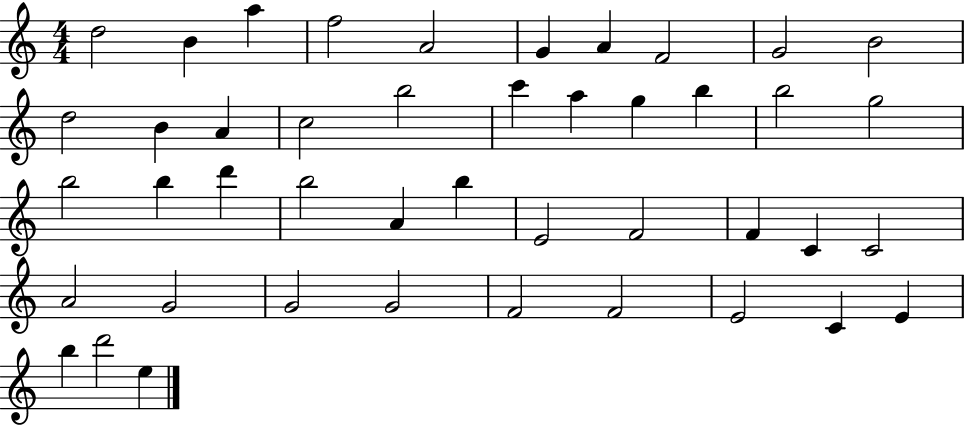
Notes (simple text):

D5/h B4/q A5/q F5/h A4/h G4/q A4/q F4/h G4/h B4/h D5/h B4/q A4/q C5/h B5/h C6/q A5/q G5/q B5/q B5/h G5/h B5/h B5/q D6/q B5/h A4/q B5/q E4/h F4/h F4/q C4/q C4/h A4/h G4/h G4/h G4/h F4/h F4/h E4/h C4/q E4/q B5/q D6/h E5/q